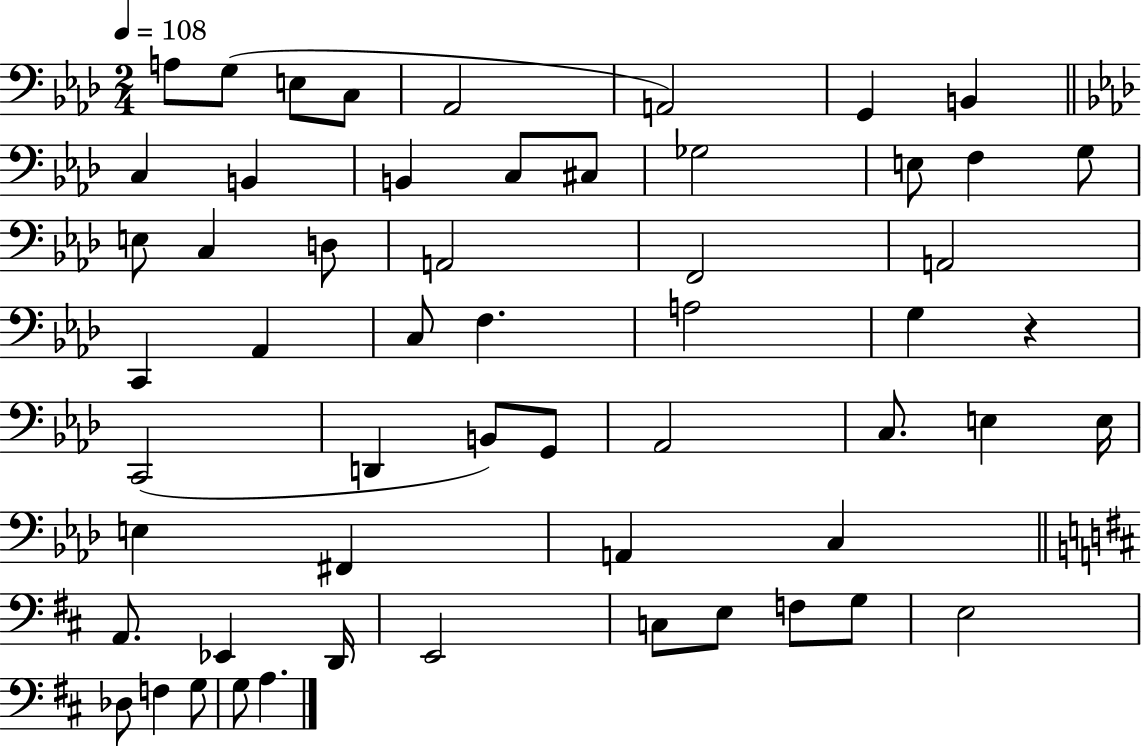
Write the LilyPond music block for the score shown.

{
  \clef bass
  \numericTimeSignature
  \time 2/4
  \key aes \major
  \tempo 4 = 108
  a8 g8( e8 c8 | aes,2 | a,2) | g,4 b,4 | \break \bar "||" \break \key aes \major c4 b,4 | b,4 c8 cis8 | ges2 | e8 f4 g8 | \break e8 c4 d8 | a,2 | f,2 | a,2 | \break c,4 aes,4 | c8 f4. | a2 | g4 r4 | \break c,2( | d,4 b,8) g,8 | aes,2 | c8. e4 e16 | \break e4 fis,4 | a,4 c4 | \bar "||" \break \key b \minor a,8. ees,4 d,16 | e,2 | c8 e8 f8 g8 | e2 | \break des8 f4 g8 | g8 a4. | \bar "|."
}